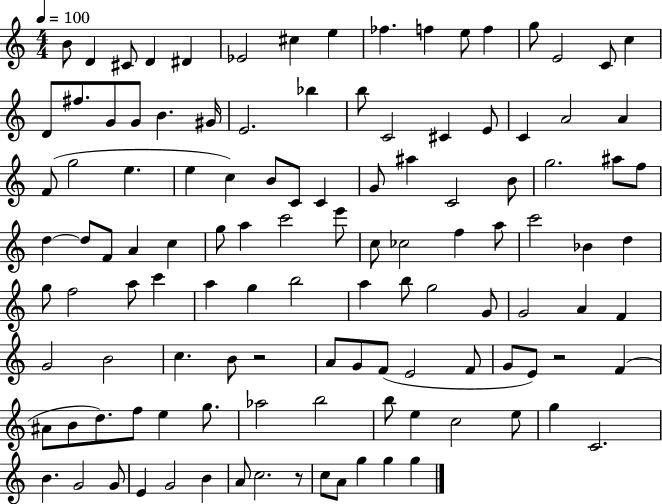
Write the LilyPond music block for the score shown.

{
  \clef treble
  \numericTimeSignature
  \time 4/4
  \key c \major
  \tempo 4 = 100
  b'8 d'4 cis'8 d'4 dis'4 | ees'2 cis''4 e''4 | fes''4. f''4 e''8 f''4 | g''8 e'2 c'8 c''4 | \break d'8 fis''8. g'8 g'8 b'4. gis'16 | e'2. bes''4 | b''8 c'2 cis'4 e'8 | c'4 a'2 a'4 | \break f'8( g''2 e''4. | e''4 c''4) b'8 c'8 c'4 | g'8 ais''4 c'2 b'8 | g''2. ais''8 f''8 | \break d''4~ d''8 f'8 a'4 c''4 | g''8 a''4 c'''2 e'''8 | c''8 ces''2 f''4 a''8 | c'''2 bes'4 d''4 | \break g''8 f''2 a''8 c'''4 | a''4 g''4 b''2 | a''4 b''8 g''2 g'8 | g'2 a'4 f'4 | \break g'2 b'2 | c''4. b'8 r2 | a'8 g'8 f'8( e'2 f'8 | g'8 e'8) r2 f'4( | \break ais'8 b'8 d''8.) f''8 e''4 g''8. | aes''2 b''2 | b''8 e''4 c''2 e''8 | g''4 c'2. | \break b'4. g'2 g'8 | e'4 g'2 b'4 | a'8 c''2. r8 | c''8 a'8 g''4 g''4 g''4 | \break \bar "|."
}